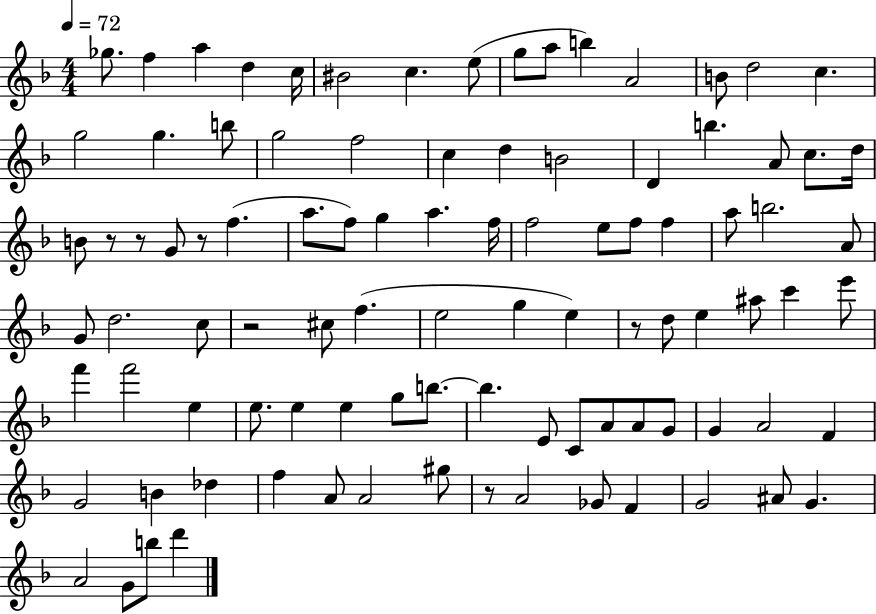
{
  \clef treble
  \numericTimeSignature
  \time 4/4
  \key f \major
  \tempo 4 = 72
  ges''8. f''4 a''4 d''4 c''16 | bis'2 c''4. e''8( | g''8 a''8 b''4) a'2 | b'8 d''2 c''4. | \break g''2 g''4. b''8 | g''2 f''2 | c''4 d''4 b'2 | d'4 b''4. a'8 c''8. d''16 | \break b'8 r8 r8 g'8 r8 f''4.( | a''8. f''8) g''4 a''4. f''16 | f''2 e''8 f''8 f''4 | a''8 b''2. a'8 | \break g'8 d''2. c''8 | r2 cis''8 f''4.( | e''2 g''4 e''4) | r8 d''8 e''4 ais''8 c'''4 e'''8 | \break f'''4 f'''2 e''4 | e''8. e''4 e''4 g''8 b''8.~ | b''4. e'8 c'8 a'8 a'8 g'8 | g'4 a'2 f'4 | \break g'2 b'4 des''4 | f''4 a'8 a'2 gis''8 | r8 a'2 ges'8 f'4 | g'2 ais'8 g'4. | \break a'2 g'8 b''8 d'''4 | \bar "|."
}